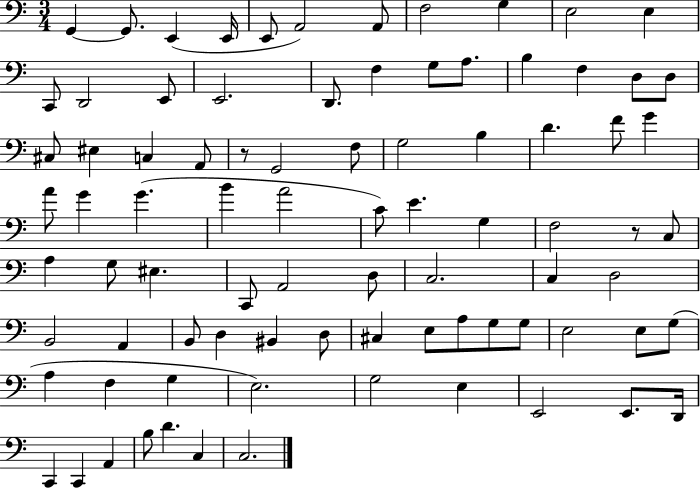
X:1
T:
M:3/4
L:1/8
K:C clef=bass
G,,2- G,,3/2 (E,,2 E,,/2 | E,, A,,4) A,, | F,4 G,2 | E,4 E,2 |
C,, D,,4 E,, | E,,6 | D,,3/2 F,2 G, A,3/2 | B,2 F,2 D, D, |
^C, ^E,2 =C,2 A,, | z G,,4 F, | G,4 B,2 | D3 F G2 |
A G2 (G3 | B2 A4 | C) E3 G,2 | F,4 z C, |
A,2 G, ^E,3 | C,, A,,4 D, | C,6 | C,2 D,4 |
B,,4 A,,2 | B,, D,2 ^B,,2 D, | ^C,2 E, A, G, G, | E,4 E, (G, |
A,2 F,2 G,2 | E,6) | G,4 E,2 | E,,4 E,,3/2 D,,/2 |
C,,2 C,,2 A,,2 | B, D3 C,2 | C,6 |]